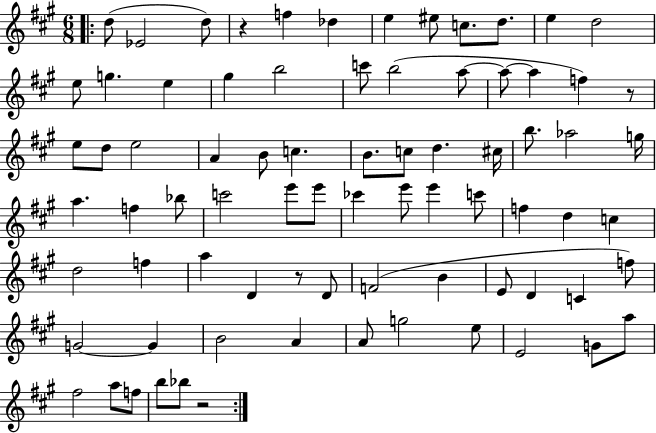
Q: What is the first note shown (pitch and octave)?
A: D5